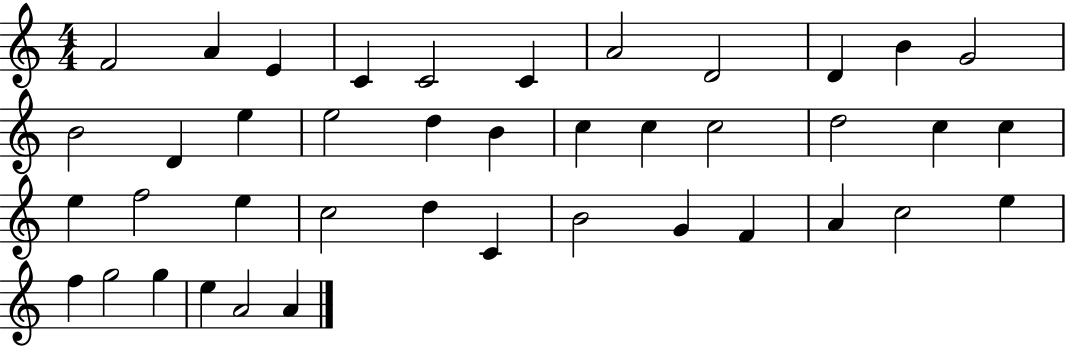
{
  \clef treble
  \numericTimeSignature
  \time 4/4
  \key c \major
  f'2 a'4 e'4 | c'4 c'2 c'4 | a'2 d'2 | d'4 b'4 g'2 | \break b'2 d'4 e''4 | e''2 d''4 b'4 | c''4 c''4 c''2 | d''2 c''4 c''4 | \break e''4 f''2 e''4 | c''2 d''4 c'4 | b'2 g'4 f'4 | a'4 c''2 e''4 | \break f''4 g''2 g''4 | e''4 a'2 a'4 | \bar "|."
}